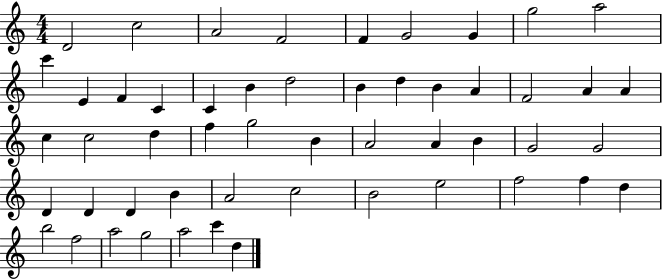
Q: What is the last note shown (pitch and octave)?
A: D5